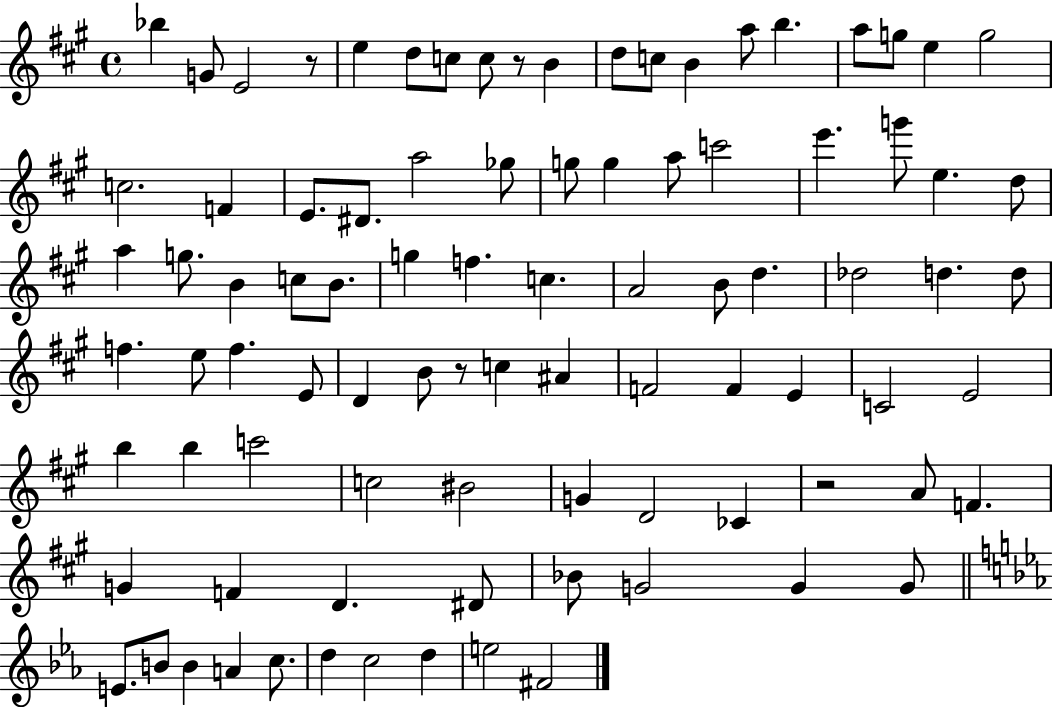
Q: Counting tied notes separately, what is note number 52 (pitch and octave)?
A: C5